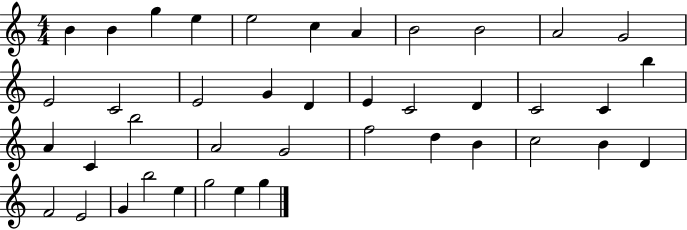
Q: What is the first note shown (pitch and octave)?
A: B4